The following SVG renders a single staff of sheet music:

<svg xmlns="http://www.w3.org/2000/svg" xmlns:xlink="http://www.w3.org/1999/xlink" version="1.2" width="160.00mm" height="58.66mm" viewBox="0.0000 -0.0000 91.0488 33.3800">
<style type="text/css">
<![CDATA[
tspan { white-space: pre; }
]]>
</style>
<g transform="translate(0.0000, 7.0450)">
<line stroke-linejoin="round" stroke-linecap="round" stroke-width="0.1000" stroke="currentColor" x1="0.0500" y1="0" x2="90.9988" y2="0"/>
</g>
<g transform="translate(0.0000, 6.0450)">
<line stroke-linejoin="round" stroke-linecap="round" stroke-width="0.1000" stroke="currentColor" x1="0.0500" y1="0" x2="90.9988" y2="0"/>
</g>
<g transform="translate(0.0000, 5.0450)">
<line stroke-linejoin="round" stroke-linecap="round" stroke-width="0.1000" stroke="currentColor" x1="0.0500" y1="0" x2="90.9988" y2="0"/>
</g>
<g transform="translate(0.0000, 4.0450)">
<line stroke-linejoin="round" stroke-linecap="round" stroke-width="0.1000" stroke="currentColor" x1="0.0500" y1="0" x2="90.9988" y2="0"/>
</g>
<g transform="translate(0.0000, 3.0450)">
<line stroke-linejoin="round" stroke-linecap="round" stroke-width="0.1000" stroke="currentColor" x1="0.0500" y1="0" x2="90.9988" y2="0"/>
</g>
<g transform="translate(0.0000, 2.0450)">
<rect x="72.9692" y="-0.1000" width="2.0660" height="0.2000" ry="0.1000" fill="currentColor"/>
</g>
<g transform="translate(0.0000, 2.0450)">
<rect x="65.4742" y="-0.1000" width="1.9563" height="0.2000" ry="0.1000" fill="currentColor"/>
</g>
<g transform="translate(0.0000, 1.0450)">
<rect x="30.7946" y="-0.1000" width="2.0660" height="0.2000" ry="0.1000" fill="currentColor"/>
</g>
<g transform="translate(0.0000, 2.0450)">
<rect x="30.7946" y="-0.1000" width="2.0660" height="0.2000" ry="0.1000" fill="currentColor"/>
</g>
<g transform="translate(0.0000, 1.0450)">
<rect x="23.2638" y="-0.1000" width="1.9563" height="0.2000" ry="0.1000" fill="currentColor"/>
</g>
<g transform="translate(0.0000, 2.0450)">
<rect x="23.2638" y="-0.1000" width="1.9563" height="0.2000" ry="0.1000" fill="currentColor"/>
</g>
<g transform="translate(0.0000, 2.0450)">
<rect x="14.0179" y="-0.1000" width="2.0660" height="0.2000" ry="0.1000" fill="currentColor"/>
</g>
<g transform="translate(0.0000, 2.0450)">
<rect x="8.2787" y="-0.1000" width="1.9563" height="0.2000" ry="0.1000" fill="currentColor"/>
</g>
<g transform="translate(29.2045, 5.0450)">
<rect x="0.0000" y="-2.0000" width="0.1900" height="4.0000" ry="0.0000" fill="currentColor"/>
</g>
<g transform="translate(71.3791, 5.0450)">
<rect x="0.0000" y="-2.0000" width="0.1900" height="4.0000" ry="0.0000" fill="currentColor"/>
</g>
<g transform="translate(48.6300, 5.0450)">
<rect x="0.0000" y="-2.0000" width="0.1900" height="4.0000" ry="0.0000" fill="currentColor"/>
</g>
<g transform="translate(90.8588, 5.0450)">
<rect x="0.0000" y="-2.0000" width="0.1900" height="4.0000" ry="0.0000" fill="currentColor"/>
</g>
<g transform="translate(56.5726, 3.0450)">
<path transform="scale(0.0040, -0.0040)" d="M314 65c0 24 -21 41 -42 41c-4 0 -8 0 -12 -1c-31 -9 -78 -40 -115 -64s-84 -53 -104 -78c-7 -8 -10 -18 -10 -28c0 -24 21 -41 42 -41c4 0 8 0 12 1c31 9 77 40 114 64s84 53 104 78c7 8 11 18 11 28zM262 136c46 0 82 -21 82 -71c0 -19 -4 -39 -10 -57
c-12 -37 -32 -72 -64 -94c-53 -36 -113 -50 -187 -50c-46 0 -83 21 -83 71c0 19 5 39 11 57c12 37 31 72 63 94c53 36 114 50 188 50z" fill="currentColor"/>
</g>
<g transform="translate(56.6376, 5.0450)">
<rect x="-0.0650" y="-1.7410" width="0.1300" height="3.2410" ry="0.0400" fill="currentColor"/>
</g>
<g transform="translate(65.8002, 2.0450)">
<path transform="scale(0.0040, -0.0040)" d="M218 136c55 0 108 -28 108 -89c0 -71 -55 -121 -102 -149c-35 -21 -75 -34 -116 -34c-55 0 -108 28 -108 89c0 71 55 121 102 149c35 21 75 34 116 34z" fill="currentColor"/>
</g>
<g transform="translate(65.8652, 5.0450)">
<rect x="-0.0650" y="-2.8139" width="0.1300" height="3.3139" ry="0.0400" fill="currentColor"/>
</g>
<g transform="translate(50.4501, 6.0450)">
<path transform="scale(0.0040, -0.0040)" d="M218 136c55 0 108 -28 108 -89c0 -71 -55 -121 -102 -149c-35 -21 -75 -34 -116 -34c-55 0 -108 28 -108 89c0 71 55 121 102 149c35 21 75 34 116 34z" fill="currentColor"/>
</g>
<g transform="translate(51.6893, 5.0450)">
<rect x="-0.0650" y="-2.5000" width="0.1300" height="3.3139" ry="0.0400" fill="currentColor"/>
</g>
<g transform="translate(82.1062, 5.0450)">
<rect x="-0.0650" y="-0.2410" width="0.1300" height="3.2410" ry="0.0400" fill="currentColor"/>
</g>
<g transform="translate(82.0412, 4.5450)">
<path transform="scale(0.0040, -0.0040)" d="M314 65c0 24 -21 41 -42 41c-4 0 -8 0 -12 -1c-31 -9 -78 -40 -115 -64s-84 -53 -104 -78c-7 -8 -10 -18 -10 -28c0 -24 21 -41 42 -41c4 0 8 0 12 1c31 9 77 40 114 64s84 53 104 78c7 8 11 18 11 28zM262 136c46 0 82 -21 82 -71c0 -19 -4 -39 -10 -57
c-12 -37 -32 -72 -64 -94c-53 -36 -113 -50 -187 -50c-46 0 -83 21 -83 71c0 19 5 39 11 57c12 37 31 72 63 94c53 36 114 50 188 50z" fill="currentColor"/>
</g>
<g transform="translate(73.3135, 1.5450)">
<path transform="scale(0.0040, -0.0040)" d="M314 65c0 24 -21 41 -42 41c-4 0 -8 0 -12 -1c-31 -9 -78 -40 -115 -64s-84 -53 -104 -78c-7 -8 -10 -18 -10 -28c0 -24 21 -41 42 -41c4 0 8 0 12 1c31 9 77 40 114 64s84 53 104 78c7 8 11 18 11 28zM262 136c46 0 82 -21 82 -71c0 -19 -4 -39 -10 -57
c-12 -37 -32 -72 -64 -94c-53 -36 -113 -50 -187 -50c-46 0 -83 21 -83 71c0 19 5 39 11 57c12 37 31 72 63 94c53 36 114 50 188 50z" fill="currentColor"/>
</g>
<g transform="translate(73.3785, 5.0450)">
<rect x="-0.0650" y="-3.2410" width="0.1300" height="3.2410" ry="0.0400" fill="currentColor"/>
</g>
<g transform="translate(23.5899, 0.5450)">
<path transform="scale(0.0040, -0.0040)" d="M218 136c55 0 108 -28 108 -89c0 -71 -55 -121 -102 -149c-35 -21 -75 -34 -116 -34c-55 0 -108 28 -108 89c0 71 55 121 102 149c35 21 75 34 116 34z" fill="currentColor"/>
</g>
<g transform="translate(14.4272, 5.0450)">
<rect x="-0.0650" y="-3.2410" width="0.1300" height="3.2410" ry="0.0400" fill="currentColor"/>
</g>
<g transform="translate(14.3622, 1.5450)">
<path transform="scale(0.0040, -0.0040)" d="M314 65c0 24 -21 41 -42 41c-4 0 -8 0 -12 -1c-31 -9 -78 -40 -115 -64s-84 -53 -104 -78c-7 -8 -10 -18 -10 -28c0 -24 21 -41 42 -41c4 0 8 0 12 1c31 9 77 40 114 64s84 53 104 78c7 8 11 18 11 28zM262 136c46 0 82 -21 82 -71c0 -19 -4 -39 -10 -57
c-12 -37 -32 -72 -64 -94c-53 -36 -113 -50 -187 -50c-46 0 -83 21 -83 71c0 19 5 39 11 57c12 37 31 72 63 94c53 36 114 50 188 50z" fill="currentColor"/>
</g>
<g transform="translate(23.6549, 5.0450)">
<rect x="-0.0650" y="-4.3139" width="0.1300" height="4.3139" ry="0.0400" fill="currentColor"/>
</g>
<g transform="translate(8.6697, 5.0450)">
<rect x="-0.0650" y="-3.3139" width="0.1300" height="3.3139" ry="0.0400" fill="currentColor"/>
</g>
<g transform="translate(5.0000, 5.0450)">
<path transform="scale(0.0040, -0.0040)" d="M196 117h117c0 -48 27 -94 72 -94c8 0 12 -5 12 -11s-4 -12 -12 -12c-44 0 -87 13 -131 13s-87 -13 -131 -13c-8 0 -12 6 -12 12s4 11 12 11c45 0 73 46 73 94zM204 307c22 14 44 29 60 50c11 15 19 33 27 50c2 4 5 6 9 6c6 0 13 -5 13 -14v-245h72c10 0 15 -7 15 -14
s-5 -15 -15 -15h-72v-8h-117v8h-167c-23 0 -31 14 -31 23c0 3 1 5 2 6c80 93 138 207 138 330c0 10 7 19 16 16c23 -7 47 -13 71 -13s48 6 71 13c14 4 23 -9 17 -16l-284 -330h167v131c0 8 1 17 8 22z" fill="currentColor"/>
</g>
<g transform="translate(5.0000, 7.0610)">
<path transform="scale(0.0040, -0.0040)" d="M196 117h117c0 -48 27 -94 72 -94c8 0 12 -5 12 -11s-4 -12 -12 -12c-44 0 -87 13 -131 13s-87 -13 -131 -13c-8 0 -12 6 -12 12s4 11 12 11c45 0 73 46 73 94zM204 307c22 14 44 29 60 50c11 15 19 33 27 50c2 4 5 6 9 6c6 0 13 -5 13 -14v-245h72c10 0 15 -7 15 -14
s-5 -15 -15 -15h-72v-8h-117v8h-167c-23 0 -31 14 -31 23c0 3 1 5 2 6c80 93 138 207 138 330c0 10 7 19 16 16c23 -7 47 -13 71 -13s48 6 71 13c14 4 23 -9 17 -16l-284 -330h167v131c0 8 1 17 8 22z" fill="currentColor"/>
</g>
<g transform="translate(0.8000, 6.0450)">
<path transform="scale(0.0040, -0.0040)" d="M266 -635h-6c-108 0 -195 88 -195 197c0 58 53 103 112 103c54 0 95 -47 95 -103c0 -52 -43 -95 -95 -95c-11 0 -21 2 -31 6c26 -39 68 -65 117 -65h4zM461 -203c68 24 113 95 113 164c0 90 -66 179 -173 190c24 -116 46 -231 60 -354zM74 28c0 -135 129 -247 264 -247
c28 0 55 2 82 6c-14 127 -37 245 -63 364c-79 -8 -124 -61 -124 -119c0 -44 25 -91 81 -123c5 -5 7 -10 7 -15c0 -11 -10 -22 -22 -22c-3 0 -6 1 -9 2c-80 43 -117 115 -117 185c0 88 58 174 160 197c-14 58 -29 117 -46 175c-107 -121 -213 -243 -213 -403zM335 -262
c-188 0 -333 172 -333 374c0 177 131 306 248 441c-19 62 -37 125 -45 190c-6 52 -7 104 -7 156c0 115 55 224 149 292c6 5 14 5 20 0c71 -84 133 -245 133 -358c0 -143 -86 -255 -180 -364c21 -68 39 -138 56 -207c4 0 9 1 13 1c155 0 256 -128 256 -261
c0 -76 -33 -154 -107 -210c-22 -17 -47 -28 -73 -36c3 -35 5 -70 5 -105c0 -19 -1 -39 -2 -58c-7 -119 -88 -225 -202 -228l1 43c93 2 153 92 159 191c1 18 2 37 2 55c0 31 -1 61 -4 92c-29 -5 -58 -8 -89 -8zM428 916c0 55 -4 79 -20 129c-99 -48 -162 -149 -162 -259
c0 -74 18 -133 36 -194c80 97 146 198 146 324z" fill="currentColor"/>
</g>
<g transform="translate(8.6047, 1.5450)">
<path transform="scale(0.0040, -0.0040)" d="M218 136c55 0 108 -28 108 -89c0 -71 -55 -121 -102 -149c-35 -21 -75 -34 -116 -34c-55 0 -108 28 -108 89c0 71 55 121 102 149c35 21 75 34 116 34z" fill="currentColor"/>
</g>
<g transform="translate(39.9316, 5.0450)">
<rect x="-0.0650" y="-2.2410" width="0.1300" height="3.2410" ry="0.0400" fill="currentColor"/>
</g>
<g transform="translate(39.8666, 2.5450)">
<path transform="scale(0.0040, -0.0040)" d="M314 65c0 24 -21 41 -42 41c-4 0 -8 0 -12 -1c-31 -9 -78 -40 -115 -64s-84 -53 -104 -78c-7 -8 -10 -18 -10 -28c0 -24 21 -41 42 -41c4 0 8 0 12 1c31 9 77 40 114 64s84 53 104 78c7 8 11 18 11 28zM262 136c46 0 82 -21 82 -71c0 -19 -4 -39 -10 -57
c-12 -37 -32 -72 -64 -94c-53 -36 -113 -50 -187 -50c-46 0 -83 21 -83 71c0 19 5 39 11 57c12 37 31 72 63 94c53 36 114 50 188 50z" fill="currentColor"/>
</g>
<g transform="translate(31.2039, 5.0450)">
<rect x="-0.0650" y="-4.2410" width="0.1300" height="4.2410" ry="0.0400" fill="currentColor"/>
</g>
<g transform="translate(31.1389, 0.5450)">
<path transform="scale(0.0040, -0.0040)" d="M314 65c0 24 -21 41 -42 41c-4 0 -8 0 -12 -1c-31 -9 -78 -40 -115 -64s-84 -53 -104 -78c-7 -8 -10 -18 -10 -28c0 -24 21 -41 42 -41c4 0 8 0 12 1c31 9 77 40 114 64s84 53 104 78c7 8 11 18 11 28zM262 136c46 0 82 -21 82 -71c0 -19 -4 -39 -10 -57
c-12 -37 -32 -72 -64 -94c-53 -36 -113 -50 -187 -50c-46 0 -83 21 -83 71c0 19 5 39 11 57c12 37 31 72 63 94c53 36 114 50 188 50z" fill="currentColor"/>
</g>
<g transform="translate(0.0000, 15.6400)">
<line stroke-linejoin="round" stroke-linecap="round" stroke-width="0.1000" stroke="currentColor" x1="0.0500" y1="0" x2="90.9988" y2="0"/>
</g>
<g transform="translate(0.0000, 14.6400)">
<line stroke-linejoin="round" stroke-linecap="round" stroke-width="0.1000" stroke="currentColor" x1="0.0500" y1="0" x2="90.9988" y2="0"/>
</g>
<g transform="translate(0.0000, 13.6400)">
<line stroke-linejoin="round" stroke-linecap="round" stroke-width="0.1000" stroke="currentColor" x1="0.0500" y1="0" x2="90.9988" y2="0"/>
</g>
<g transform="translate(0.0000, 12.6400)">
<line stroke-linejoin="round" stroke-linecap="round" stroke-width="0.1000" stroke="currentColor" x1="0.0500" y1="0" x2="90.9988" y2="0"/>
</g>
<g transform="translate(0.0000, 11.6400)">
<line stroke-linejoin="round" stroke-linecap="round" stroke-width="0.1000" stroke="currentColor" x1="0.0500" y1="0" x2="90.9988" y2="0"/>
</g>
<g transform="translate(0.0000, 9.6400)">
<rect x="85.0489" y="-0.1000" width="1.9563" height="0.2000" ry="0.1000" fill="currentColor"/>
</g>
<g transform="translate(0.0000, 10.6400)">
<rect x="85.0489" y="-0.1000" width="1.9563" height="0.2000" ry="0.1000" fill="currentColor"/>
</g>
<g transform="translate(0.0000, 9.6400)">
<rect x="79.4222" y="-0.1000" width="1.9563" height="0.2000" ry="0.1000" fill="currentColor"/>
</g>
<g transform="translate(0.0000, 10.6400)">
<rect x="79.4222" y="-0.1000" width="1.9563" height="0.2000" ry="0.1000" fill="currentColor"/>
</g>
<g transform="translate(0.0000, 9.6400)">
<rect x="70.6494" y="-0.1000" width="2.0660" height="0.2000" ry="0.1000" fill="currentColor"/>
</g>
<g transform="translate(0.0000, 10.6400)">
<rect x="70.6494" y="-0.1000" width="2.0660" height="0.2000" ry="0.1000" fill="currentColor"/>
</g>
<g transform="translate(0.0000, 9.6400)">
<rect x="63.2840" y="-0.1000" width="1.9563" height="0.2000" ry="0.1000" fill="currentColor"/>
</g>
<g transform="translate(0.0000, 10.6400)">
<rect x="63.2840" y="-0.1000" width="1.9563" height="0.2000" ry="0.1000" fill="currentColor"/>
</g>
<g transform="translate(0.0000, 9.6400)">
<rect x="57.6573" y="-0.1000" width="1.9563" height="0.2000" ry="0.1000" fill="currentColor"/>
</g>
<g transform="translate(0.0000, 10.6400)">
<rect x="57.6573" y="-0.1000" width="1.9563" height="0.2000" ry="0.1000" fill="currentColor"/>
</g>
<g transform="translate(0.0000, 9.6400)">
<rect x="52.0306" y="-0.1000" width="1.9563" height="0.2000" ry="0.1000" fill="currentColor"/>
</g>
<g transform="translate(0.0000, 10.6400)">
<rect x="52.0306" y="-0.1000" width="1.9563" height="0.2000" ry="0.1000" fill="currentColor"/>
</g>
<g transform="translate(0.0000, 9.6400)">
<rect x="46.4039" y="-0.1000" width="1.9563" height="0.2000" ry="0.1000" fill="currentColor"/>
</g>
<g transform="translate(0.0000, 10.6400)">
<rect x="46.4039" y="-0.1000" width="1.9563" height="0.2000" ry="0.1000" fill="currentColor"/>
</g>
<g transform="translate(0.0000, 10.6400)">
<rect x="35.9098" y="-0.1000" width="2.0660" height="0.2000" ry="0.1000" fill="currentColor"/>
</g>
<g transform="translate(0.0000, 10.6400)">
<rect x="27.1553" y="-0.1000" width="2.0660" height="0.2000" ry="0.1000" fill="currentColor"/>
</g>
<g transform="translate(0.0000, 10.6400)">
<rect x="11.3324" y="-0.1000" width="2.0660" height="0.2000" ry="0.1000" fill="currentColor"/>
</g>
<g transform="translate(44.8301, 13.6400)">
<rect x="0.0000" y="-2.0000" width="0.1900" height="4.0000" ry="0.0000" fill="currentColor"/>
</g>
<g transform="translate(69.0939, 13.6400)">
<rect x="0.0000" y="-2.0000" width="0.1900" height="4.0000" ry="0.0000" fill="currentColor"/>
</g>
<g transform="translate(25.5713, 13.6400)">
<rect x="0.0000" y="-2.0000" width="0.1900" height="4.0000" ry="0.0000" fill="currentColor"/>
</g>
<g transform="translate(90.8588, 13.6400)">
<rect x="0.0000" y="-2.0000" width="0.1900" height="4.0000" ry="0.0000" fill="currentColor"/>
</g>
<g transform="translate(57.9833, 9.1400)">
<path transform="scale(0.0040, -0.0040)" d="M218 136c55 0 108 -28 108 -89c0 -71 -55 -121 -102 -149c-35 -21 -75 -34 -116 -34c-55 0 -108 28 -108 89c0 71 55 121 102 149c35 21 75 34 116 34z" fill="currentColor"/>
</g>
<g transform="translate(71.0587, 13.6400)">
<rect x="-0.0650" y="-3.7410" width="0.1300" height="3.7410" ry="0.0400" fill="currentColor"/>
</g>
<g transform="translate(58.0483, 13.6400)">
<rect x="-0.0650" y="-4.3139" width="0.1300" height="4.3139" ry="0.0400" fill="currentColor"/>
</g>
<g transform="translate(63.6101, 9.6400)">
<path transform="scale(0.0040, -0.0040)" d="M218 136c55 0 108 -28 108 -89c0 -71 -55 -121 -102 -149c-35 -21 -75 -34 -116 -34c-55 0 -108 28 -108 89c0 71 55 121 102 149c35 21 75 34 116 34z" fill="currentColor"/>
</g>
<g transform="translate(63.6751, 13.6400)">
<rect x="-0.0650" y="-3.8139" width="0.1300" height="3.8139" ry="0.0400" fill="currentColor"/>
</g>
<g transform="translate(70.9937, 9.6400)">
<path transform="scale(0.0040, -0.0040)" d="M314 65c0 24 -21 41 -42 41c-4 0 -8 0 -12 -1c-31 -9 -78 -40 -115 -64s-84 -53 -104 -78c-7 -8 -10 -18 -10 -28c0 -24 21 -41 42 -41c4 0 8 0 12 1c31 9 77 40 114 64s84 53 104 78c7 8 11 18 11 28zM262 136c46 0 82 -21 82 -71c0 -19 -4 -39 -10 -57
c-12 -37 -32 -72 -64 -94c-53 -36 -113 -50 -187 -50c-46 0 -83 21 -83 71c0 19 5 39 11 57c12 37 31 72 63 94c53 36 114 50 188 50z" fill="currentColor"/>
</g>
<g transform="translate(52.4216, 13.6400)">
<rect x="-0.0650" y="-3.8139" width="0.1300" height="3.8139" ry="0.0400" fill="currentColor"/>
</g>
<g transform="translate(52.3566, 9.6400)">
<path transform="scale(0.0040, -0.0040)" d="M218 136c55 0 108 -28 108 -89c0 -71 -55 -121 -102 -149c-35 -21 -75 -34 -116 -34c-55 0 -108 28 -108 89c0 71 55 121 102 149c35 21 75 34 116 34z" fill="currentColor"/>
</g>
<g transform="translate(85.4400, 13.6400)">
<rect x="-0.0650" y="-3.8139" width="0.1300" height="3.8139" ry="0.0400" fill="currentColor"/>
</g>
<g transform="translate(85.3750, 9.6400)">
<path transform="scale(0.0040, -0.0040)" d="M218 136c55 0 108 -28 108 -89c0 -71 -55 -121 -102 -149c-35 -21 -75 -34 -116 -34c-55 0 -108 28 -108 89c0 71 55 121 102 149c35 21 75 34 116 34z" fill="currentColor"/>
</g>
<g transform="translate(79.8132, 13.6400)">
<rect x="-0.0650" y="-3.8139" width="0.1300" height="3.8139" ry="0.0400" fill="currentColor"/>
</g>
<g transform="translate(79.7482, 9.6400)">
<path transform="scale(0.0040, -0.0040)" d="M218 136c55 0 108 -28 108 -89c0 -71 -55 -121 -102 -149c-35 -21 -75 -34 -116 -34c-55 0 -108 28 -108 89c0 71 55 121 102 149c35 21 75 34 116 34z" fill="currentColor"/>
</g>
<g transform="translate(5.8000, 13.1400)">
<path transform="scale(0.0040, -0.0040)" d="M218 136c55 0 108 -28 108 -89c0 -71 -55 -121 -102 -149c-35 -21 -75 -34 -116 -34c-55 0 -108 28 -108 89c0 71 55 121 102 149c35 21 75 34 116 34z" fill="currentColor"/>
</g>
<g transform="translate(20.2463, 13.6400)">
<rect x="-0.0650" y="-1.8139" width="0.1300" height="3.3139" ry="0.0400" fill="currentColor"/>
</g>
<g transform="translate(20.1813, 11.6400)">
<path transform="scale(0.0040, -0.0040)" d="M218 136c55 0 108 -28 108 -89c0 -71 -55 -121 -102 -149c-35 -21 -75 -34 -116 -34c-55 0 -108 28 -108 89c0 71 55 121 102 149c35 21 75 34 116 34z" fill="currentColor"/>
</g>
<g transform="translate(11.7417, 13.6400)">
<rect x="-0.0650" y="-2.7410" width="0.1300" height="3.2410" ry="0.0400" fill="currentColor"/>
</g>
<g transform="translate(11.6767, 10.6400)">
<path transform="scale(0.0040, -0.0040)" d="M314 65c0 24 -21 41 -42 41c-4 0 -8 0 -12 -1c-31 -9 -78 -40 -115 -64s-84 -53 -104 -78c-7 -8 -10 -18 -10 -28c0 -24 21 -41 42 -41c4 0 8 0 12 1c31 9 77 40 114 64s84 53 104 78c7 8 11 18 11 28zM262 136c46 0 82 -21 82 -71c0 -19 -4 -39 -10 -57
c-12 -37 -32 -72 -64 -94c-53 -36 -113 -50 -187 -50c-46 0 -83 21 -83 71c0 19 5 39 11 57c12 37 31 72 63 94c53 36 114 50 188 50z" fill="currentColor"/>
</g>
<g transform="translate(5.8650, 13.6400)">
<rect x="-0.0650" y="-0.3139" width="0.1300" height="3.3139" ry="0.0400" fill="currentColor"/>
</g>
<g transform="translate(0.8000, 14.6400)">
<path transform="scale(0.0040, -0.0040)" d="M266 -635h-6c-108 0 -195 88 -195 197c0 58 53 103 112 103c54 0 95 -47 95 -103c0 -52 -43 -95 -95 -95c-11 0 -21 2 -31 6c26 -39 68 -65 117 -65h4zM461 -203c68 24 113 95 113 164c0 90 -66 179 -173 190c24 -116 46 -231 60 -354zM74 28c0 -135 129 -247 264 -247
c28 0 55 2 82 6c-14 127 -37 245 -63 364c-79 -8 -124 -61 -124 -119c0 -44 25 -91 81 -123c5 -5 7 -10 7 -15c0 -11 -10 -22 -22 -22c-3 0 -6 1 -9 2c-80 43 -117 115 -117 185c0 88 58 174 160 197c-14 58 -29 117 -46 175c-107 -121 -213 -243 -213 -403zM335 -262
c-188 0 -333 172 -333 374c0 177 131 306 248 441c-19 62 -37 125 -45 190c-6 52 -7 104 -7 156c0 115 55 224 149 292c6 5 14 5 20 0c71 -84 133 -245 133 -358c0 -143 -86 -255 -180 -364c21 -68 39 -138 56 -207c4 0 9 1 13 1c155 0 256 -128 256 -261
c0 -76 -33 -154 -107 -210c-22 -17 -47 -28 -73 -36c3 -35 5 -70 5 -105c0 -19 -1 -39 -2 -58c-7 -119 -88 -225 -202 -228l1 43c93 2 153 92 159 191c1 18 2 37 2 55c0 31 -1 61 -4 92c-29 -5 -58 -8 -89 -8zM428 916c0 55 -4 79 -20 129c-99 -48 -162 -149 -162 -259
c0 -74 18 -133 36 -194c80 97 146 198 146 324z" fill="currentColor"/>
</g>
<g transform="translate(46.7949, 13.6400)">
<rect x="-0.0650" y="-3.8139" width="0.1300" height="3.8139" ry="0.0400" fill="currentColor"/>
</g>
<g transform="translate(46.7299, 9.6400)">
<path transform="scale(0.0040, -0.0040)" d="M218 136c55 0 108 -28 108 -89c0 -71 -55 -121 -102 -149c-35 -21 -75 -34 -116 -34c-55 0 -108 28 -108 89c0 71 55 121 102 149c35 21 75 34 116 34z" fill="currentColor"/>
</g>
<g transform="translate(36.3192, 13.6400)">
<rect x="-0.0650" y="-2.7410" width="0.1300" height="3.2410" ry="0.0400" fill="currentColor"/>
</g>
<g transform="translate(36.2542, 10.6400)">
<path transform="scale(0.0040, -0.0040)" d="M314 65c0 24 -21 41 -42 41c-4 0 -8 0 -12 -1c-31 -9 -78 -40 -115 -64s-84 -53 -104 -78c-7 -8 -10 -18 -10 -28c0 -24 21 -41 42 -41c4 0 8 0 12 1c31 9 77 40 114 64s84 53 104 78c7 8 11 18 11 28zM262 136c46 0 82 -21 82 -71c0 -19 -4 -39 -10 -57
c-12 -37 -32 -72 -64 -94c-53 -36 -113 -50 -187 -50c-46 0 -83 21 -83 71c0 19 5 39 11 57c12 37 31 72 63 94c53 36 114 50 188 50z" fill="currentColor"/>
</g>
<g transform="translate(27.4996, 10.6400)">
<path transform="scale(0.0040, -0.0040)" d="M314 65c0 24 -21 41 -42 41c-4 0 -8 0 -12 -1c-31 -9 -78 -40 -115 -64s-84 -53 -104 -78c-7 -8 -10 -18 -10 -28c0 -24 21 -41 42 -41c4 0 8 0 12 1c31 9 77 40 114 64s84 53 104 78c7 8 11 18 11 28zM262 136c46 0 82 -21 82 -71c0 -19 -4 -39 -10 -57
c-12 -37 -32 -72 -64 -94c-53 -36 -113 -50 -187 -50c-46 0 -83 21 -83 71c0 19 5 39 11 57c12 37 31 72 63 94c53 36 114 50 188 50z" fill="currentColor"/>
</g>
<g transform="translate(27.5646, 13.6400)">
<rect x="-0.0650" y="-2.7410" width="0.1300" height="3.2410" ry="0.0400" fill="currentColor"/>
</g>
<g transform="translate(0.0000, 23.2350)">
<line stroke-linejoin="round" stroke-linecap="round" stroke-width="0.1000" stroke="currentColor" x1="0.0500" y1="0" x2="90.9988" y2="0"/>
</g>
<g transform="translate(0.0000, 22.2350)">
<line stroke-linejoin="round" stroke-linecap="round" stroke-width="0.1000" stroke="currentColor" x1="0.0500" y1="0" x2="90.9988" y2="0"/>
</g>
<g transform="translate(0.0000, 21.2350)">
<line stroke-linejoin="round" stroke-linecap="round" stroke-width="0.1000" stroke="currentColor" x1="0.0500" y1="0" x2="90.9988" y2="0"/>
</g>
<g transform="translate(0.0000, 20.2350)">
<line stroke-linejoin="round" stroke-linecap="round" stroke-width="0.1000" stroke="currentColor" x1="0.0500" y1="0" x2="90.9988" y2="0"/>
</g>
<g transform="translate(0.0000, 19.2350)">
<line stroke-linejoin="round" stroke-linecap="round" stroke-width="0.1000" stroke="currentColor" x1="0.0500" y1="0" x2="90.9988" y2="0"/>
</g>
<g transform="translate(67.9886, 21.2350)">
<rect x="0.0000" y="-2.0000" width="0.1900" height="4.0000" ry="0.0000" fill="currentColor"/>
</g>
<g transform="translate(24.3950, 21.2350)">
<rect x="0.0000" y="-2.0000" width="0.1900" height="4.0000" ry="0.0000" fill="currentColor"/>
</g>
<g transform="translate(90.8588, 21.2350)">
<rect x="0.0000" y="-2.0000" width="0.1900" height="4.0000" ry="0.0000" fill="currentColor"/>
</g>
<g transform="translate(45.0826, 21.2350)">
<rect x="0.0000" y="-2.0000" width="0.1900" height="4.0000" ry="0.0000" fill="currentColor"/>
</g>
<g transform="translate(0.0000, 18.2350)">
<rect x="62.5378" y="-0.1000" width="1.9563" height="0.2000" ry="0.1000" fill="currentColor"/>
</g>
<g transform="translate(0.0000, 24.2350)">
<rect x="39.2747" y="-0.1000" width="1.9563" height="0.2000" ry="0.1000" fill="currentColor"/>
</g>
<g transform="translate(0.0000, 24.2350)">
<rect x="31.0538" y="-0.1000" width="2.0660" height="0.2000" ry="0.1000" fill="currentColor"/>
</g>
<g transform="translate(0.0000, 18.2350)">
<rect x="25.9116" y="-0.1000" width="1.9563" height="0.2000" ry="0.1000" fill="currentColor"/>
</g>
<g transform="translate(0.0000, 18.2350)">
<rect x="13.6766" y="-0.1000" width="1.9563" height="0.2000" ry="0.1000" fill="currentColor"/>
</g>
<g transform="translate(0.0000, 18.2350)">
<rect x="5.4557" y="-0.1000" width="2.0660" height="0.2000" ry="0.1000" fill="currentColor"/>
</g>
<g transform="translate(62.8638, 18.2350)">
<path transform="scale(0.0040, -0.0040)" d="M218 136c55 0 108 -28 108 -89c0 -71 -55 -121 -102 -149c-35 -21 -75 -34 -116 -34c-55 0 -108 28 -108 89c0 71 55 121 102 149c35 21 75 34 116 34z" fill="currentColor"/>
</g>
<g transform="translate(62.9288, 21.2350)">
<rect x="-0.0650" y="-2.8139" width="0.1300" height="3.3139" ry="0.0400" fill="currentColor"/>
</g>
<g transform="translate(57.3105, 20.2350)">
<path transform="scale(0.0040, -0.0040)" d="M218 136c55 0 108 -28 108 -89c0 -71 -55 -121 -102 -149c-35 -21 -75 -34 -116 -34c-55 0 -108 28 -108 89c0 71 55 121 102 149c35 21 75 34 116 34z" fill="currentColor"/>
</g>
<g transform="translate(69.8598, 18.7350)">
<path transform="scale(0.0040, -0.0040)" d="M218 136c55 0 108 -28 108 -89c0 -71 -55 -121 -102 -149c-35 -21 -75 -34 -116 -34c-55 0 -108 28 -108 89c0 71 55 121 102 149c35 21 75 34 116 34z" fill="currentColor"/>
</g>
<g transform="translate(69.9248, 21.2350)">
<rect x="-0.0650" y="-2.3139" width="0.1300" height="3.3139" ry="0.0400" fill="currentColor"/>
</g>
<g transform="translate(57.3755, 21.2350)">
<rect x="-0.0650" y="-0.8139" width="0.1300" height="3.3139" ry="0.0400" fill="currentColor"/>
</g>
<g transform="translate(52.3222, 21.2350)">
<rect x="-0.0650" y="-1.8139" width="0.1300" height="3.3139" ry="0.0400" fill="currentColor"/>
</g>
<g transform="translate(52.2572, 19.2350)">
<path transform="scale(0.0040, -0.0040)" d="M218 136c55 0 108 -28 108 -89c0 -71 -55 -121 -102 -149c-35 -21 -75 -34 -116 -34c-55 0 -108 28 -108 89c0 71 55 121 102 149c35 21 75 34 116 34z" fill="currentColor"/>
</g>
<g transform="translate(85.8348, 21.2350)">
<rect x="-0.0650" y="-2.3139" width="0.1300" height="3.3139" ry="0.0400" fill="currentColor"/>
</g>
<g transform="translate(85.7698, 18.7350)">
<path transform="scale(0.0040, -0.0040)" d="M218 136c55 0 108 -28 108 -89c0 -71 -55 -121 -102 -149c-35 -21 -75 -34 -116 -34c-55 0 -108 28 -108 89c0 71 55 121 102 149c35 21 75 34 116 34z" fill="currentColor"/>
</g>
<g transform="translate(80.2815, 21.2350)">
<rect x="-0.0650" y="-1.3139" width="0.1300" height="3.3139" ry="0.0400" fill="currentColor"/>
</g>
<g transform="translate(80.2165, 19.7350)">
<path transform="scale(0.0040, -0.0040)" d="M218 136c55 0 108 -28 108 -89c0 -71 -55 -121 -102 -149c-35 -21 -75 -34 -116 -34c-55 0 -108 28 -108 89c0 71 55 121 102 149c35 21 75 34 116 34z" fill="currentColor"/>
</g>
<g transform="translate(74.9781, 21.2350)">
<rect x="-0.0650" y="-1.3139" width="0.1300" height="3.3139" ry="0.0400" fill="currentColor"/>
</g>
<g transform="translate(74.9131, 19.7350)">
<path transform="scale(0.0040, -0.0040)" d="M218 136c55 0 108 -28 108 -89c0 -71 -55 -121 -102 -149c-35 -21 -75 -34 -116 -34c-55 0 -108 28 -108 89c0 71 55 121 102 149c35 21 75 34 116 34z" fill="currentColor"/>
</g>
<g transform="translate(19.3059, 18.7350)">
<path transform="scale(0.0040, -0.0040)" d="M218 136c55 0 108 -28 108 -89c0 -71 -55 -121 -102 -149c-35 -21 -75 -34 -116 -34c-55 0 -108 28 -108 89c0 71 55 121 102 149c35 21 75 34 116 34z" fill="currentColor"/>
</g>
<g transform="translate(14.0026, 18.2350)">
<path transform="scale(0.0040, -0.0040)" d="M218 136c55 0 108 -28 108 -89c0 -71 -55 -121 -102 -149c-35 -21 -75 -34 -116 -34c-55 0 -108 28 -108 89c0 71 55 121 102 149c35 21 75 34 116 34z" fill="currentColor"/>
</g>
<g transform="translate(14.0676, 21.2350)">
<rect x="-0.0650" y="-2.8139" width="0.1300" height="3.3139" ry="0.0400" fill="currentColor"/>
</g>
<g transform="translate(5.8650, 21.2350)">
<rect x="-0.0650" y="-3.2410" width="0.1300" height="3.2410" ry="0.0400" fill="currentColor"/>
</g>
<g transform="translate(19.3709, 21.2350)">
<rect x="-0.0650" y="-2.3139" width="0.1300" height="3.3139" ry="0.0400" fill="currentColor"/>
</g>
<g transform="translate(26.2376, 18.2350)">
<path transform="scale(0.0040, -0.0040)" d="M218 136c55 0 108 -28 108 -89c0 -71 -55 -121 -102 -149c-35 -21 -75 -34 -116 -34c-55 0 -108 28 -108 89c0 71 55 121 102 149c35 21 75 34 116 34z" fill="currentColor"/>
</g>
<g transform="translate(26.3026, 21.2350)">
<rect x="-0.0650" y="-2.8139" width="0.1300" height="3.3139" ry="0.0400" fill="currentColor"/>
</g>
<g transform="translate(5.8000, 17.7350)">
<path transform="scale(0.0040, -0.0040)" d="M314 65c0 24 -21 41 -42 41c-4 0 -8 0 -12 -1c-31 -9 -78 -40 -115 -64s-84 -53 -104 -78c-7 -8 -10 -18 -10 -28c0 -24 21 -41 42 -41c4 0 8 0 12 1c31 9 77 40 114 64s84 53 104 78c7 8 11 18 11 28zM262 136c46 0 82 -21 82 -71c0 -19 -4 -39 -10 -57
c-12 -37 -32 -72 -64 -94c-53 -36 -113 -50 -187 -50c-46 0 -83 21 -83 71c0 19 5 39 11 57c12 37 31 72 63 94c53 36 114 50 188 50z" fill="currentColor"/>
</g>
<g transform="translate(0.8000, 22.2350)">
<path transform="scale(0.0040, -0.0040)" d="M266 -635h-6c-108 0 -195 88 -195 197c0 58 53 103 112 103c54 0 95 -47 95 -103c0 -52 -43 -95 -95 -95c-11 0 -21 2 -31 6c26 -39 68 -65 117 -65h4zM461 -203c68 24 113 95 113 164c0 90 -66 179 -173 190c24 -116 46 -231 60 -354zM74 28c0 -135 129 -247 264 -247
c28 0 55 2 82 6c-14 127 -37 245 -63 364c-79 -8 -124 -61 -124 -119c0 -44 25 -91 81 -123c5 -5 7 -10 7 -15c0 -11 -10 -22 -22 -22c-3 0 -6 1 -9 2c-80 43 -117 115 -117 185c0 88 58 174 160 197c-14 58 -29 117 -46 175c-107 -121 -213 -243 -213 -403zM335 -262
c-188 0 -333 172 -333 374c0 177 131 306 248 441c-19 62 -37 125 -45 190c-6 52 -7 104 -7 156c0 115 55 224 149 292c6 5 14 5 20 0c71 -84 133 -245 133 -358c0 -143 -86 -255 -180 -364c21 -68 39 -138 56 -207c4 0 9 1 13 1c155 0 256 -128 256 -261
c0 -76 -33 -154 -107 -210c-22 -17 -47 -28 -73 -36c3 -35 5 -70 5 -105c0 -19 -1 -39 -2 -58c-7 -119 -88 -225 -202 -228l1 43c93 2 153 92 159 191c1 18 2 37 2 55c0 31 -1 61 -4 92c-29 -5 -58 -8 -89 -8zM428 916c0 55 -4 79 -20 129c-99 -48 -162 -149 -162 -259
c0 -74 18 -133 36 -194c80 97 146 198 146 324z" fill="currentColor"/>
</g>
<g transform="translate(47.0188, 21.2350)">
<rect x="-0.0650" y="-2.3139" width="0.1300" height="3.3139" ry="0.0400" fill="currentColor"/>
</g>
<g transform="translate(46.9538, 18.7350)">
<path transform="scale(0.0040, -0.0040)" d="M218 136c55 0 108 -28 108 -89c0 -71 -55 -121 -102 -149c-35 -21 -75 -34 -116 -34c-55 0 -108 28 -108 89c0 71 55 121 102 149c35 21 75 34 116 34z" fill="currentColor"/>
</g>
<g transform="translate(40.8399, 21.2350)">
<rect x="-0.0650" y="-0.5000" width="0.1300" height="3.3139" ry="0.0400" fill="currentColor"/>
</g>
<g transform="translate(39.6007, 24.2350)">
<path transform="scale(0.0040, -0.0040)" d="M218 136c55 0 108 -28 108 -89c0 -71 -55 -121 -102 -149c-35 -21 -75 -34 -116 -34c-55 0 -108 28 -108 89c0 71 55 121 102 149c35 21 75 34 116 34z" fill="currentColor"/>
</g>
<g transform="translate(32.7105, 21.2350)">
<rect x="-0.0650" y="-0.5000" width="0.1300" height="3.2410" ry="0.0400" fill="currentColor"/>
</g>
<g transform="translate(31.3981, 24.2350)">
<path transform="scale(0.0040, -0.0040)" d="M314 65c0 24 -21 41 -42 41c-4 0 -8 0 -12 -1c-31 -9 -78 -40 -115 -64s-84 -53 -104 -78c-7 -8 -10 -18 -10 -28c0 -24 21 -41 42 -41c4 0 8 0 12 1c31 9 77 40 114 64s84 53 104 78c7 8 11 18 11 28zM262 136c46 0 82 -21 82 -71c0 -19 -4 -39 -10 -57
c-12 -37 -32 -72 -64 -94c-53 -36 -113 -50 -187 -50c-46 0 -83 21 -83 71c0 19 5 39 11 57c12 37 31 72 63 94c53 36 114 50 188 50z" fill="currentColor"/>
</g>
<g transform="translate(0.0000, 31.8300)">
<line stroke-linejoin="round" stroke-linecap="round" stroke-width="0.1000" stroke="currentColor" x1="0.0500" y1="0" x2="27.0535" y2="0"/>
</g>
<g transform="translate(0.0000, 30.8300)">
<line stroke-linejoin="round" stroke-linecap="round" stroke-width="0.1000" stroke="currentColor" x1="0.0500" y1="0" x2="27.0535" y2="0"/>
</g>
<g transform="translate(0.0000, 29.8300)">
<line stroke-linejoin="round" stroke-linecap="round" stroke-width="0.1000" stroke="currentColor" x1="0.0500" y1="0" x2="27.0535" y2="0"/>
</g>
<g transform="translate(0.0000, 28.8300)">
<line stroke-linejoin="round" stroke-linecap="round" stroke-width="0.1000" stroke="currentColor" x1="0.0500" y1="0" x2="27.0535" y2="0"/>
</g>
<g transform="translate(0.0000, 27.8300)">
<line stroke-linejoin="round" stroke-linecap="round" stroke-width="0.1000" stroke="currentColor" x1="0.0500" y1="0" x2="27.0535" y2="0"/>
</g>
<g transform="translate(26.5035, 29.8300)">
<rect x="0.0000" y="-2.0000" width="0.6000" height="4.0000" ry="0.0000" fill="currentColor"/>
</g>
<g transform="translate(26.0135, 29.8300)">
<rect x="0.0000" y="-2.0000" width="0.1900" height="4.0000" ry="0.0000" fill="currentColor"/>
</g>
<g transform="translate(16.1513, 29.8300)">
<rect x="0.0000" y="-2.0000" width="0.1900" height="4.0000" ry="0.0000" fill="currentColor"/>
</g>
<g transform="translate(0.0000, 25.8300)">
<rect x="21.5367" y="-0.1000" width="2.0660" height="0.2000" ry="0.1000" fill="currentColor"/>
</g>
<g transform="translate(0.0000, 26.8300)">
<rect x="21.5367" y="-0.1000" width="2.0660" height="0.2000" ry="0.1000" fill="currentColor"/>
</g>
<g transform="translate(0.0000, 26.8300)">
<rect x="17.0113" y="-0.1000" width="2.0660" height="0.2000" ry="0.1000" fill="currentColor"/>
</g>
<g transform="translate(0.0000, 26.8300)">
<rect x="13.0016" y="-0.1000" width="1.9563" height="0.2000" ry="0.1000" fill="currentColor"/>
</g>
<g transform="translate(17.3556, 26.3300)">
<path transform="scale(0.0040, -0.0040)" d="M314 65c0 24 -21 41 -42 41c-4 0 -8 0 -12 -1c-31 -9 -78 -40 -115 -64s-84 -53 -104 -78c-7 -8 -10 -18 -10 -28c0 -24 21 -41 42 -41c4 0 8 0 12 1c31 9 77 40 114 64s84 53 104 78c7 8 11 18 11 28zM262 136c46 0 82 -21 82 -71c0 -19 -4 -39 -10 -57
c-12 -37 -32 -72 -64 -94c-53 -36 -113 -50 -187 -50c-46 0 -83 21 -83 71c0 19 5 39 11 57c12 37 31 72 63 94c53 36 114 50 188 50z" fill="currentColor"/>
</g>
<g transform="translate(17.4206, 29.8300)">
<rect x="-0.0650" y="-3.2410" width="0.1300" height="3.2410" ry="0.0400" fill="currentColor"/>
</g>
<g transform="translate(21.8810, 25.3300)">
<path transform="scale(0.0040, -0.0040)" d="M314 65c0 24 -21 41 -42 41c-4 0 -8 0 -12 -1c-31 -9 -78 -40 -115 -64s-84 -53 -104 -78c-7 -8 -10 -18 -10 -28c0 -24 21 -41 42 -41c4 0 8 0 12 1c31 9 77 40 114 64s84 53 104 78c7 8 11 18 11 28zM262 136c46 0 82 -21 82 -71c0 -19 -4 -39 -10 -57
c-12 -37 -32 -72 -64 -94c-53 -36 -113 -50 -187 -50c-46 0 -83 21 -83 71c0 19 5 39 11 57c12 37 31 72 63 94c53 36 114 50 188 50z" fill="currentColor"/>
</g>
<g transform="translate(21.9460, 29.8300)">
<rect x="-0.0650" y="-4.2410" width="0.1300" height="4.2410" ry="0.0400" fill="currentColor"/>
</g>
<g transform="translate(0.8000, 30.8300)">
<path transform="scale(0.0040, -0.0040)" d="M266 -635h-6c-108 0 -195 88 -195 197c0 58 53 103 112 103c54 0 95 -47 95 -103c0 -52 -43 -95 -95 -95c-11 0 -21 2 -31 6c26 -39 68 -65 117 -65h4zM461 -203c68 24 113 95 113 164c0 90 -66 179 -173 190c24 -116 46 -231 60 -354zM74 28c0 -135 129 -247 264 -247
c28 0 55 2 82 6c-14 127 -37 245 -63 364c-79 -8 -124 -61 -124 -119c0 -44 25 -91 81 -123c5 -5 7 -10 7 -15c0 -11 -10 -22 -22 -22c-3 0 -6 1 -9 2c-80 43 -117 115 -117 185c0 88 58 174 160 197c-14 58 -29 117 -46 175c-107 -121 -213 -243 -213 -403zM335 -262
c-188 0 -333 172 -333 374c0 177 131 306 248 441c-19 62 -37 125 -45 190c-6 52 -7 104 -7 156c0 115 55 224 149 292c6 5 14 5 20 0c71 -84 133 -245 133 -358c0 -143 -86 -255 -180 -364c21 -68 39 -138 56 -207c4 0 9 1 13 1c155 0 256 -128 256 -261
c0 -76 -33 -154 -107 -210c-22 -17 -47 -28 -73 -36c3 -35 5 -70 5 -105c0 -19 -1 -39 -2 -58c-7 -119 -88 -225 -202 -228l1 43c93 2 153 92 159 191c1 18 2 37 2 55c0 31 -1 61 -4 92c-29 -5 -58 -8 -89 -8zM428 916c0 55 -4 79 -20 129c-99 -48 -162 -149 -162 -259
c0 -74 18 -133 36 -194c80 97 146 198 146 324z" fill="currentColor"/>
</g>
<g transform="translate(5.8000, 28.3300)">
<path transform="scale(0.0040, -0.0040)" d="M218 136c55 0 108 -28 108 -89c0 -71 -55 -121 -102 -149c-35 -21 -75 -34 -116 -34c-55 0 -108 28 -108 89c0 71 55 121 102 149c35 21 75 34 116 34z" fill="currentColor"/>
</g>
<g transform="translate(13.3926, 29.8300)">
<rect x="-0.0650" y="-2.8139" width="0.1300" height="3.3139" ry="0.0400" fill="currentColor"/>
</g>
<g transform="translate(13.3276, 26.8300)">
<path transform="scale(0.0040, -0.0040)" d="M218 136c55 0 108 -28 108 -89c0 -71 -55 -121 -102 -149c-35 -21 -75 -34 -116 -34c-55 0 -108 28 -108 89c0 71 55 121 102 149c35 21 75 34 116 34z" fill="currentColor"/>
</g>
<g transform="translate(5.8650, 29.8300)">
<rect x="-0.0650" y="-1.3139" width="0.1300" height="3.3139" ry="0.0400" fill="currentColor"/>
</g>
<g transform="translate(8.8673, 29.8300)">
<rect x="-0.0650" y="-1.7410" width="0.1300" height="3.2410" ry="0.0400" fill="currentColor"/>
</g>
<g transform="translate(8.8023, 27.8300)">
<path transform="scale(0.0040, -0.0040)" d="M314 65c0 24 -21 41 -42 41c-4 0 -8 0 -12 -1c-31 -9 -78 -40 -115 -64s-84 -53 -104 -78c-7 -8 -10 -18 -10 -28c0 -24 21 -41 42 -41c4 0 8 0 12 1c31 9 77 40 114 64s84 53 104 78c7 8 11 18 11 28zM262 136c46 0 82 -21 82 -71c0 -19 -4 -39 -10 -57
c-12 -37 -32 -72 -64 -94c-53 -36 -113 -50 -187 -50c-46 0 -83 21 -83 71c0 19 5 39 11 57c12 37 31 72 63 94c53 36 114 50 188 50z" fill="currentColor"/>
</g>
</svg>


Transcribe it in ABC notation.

X:1
T:
M:4/4
L:1/8
K:C
b2 b4 d'2 | d'4 g4 | G2 f4 a2 | b4 c4 |
c2 a4 f2 | a4 a4 | c'2 c'2 d'2 c'2 | c'4 c'2 c'2 |
b4 a2 g2 | a2 C4 C2 | g2 f2 d2 a2 | g2 e2 e2 g2 |
e2 f4 a2 | b4 d'4 |]